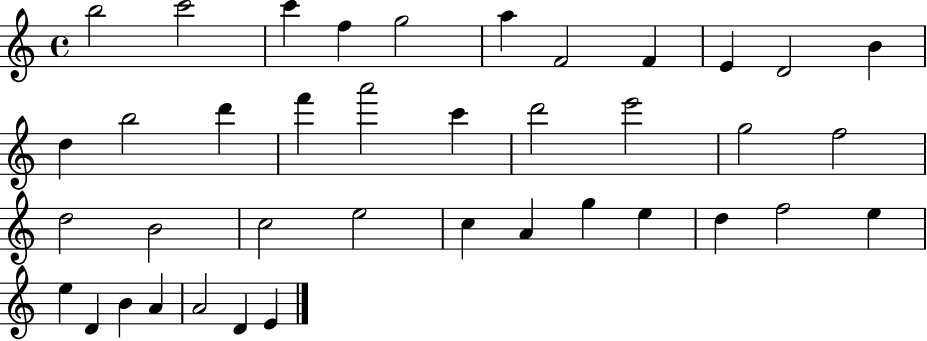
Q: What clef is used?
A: treble